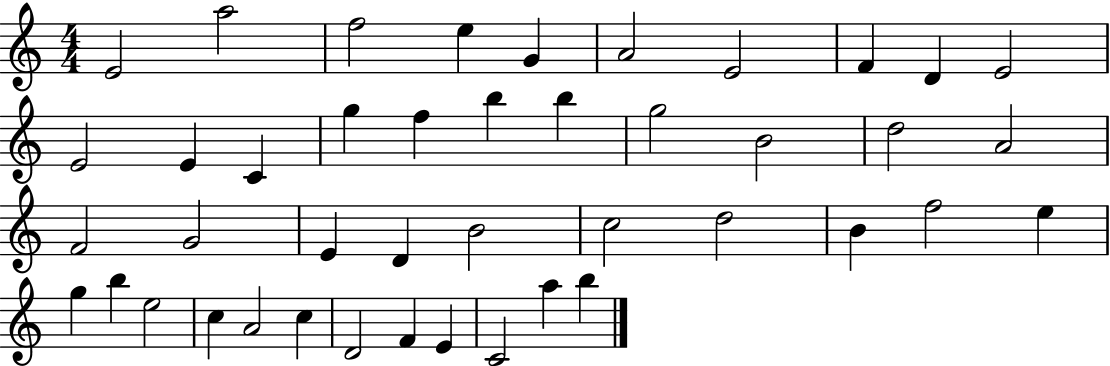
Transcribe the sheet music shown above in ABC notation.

X:1
T:
M:4/4
L:1/8
K:C
E4 a4 | f4 e2 G2 | A4 E4 | F2 D2 E4 |
E4 E2 C2 | g2 f2 b2 b2 | g4 B4 | d4 A4 |
F4 G4 | E2 D2 B4 | c4 d4 | B2 f4 e2 |
g2 b2 e4 | c2 A4 c2 | D4 F2 E2 | C4 a2 b2 |]